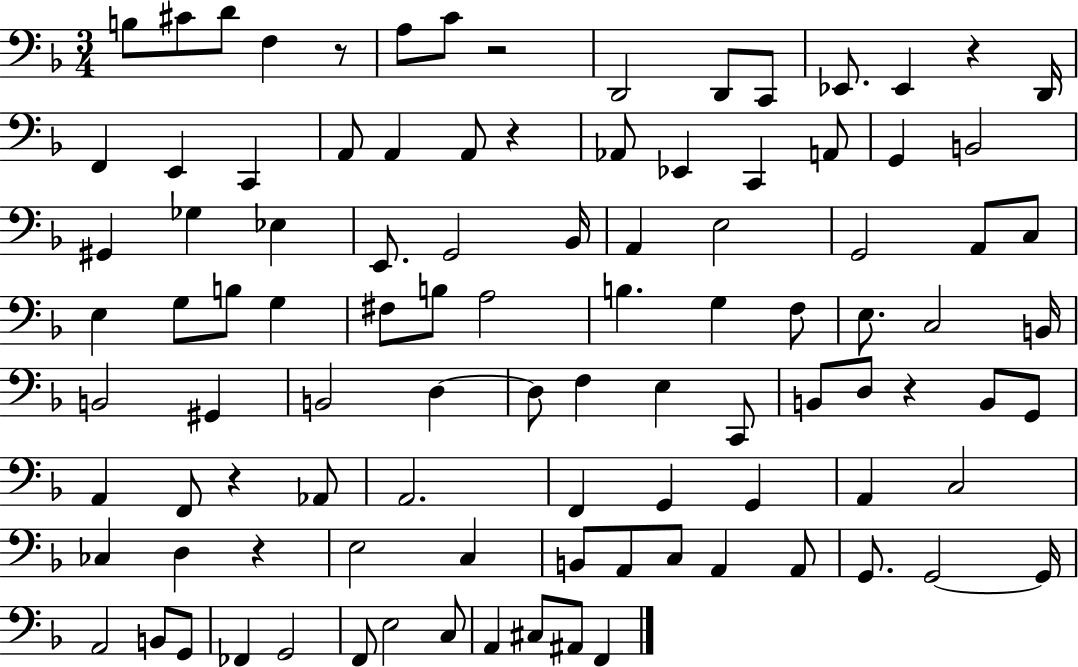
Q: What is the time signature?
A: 3/4